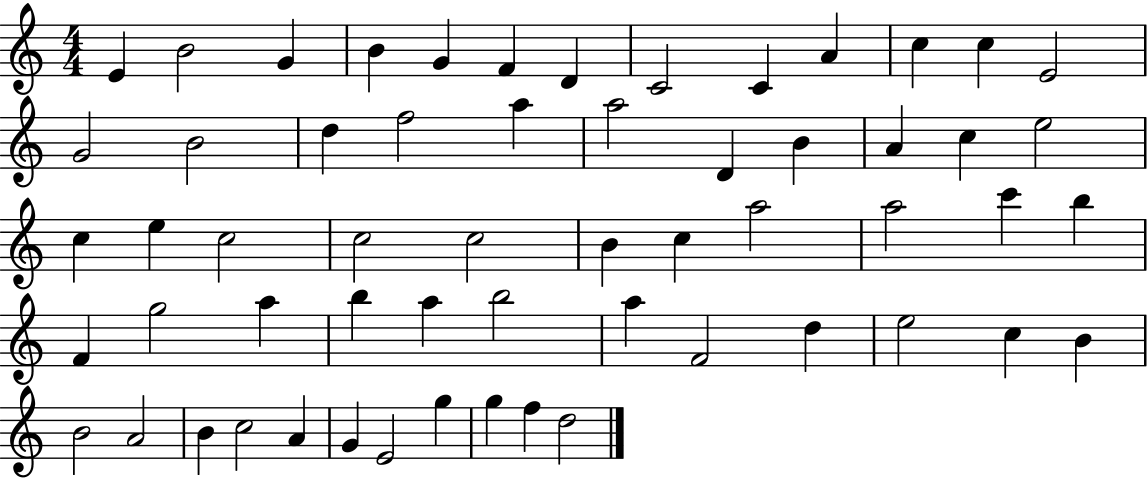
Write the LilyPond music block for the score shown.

{
  \clef treble
  \numericTimeSignature
  \time 4/4
  \key c \major
  e'4 b'2 g'4 | b'4 g'4 f'4 d'4 | c'2 c'4 a'4 | c''4 c''4 e'2 | \break g'2 b'2 | d''4 f''2 a''4 | a''2 d'4 b'4 | a'4 c''4 e''2 | \break c''4 e''4 c''2 | c''2 c''2 | b'4 c''4 a''2 | a''2 c'''4 b''4 | \break f'4 g''2 a''4 | b''4 a''4 b''2 | a''4 f'2 d''4 | e''2 c''4 b'4 | \break b'2 a'2 | b'4 c''2 a'4 | g'4 e'2 g''4 | g''4 f''4 d''2 | \break \bar "|."
}